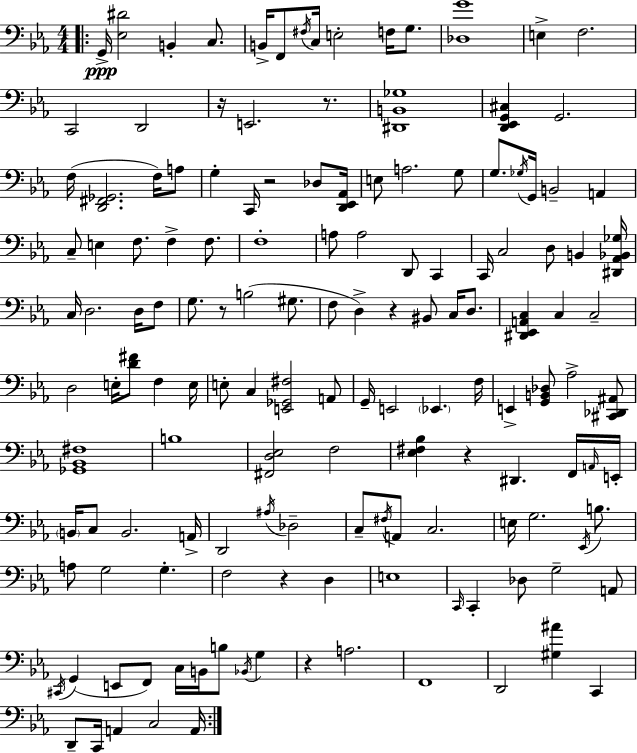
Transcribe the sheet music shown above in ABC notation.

X:1
T:
M:4/4
L:1/8
K:Eb clef=bass
|: !ppp!!accent!G,,/2 [E,^D]4 .=B,,2 C,3/2 | !accent!=B,,/2 F,, {/^F,/2} C,/2 .=E,4 =F,/2 G,3/2 | [_D,G]8 | !accent!=E,2 F,6 |
C,,4 D,,4 | z/2 =E,,6 z3/2 | [^D,,=B,,_G,]8 | [D,,E,,G,,^C,]2 G,,6 |
(F,/2 [D,,^F,,_G,,]6 =F,/2) =A, | .G,2 C,,/2 z4 _D, [=D,,E,,A,,]/2 | =E, =A,6 G, | G,3/2 {/_G,/2} =G,,/2 !tenuto!=B,,4 =A,,2 |
!tenuto!C, =E,2 F,3/2 !accent!F,2 F,3/2 | .F,8 | =A, =A,4 D,, C,,2 | C,,/2 C,4 D, =B,,2 [^D,,A,,_B,,_G,]/2 |
C,/2 D,6 D,/2 F, | G,3/2 z (=B,4 ^G,3/2 | F, !accent!D,2) z2 ^B,, C,/2 D,3/2 | [^D,,E,,=A,,C,]2 C,2 !tenuto!C,4 |
D,4 .=E,/2 [D^F] =F,2 =E,/2 | .=E, C,2 [=E,,_G,,^F,]4 =A,, | !tenuto!G,,/2 =E,,4 _E,,3 F,/2 | !accent!=E,,2 [G,,=B,,_D,] !accent!A,4 [^C,,_D,,^A,,] |
[_G,,B,,^F,]8 | =B,8 | [^F,,D,E,]4 =F,4 | [E,^F,B,]2 z2 ^D,,3 =F,,/2 {=A,,/2} .=E,,/2 |
=B,,/2 C, =B,,6 !accent!=A,,/2 | D,,4 {/^A,/2} !tenuto!_D,4 | !tenuto!C, {/^F,/2} =A,, C,6 | =E,/2 G,6 {/_E,,/2} =B,3/2 |
=A, G,4 .G,3 | F,4 z2 D,2 | =E,8 | {C,,/2} .C,,2 _D, !tenuto!G,4 =A,, |
{/^C,,/2} (G,,2 =E,, F,,) =C,/2 =B,,/2 =B, {/_B,,/2} G,2 | z2 =A,6 | F,,8 | D,,4 [^G,^A]2 C,,2 |
!tenuto!D,, C,,/2 =A,,2 C,4 =A,,/2 :|